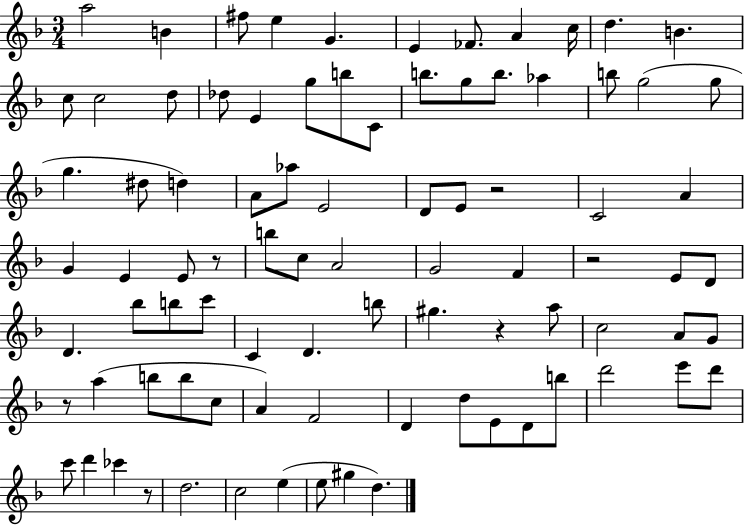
A5/h B4/q F#5/e E5/q G4/q. E4/q Fb4/e. A4/q C5/s D5/q. B4/q. C5/e C5/h D5/e Db5/e E4/q G5/e B5/e C4/e B5/e. G5/e B5/e. Ab5/q B5/e G5/h G5/e G5/q. D#5/e D5/q A4/e Ab5/e E4/h D4/e E4/e R/h C4/h A4/q G4/q E4/q E4/e R/e B5/e C5/e A4/h G4/h F4/q R/h E4/e D4/e D4/q. Bb5/e B5/e C6/e C4/q D4/q. B5/e G#5/q. R/q A5/e C5/h A4/e G4/e R/e A5/q B5/e B5/e C5/e A4/q F4/h D4/q D5/e E4/e D4/e B5/e D6/h E6/e D6/e C6/e D6/q Cb6/q R/e D5/h. C5/h E5/q E5/e G#5/q D5/q.